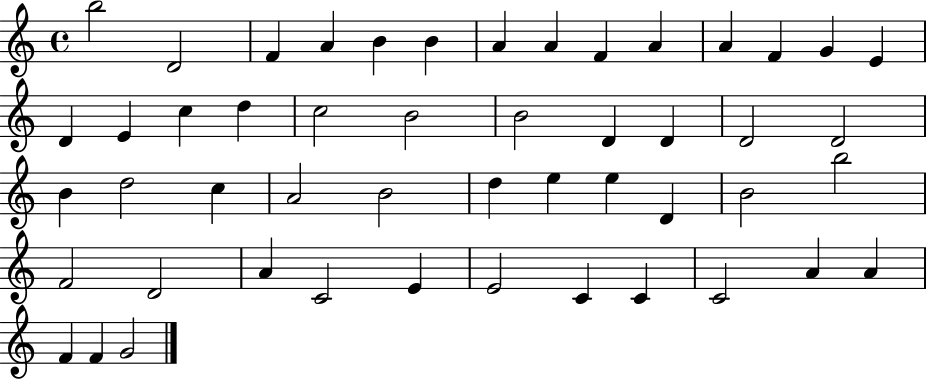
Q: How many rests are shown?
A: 0